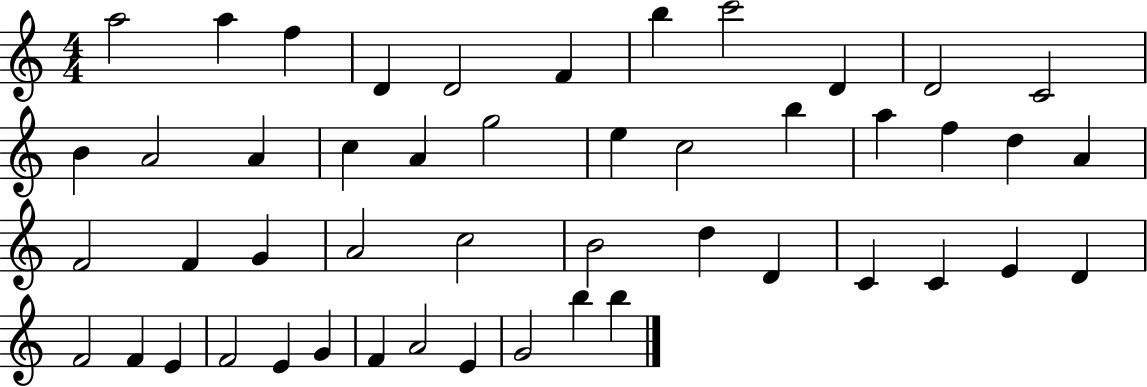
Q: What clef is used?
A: treble